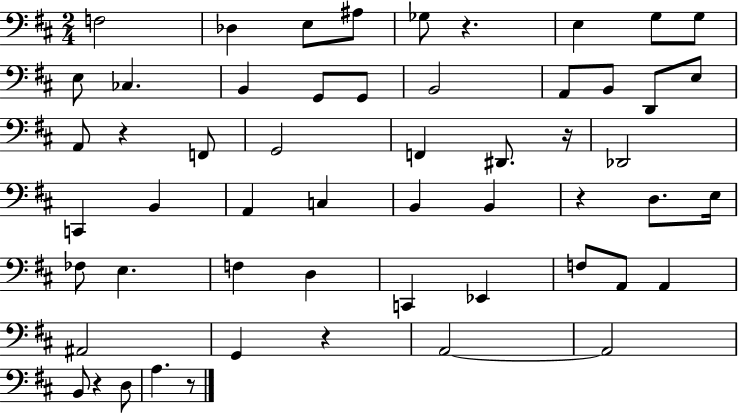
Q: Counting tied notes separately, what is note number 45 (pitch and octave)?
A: A2